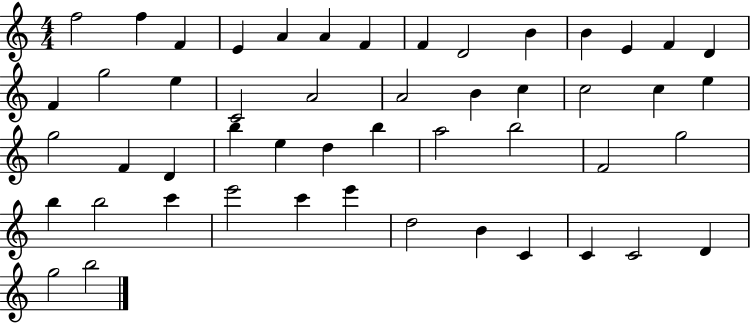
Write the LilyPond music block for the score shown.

{
  \clef treble
  \numericTimeSignature
  \time 4/4
  \key c \major
  f''2 f''4 f'4 | e'4 a'4 a'4 f'4 | f'4 d'2 b'4 | b'4 e'4 f'4 d'4 | \break f'4 g''2 e''4 | c'2 a'2 | a'2 b'4 c''4 | c''2 c''4 e''4 | \break g''2 f'4 d'4 | b''4 e''4 d''4 b''4 | a''2 b''2 | f'2 g''2 | \break b''4 b''2 c'''4 | e'''2 c'''4 e'''4 | d''2 b'4 c'4 | c'4 c'2 d'4 | \break g''2 b''2 | \bar "|."
}